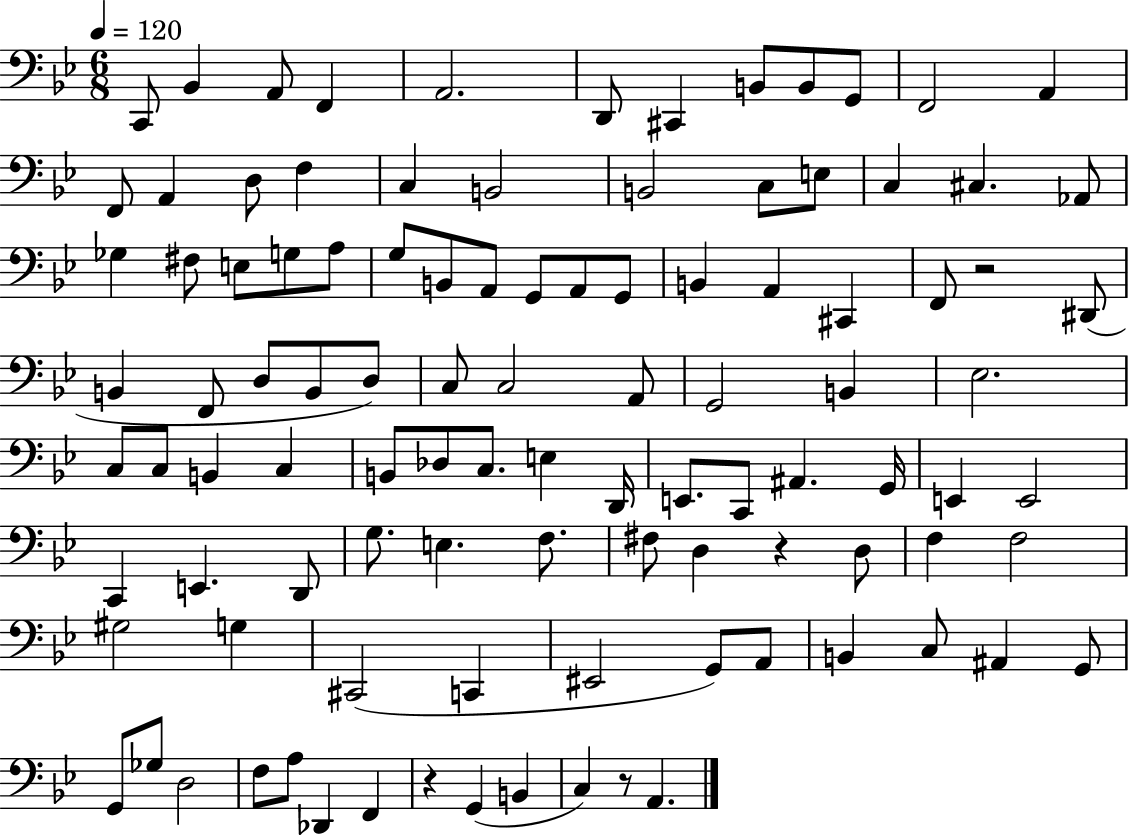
C2/e Bb2/q A2/e F2/q A2/h. D2/e C#2/q B2/e B2/e G2/e F2/h A2/q F2/e A2/q D3/e F3/q C3/q B2/h B2/h C3/e E3/e C3/q C#3/q. Ab2/e Gb3/q F#3/e E3/e G3/e A3/e G3/e B2/e A2/e G2/e A2/e G2/e B2/q A2/q C#2/q F2/e R/h D#2/e B2/q F2/e D3/e B2/e D3/e C3/e C3/h A2/e G2/h B2/q Eb3/h. C3/e C3/e B2/q C3/q B2/e Db3/e C3/e. E3/q D2/s E2/e. C2/e A#2/q. G2/s E2/q E2/h C2/q E2/q. D2/e G3/e. E3/q. F3/e. F#3/e D3/q R/q D3/e F3/q F3/h G#3/h G3/q C#2/h C2/q E#2/h G2/e A2/e B2/q C3/e A#2/q G2/e G2/e Gb3/e D3/h F3/e A3/e Db2/q F2/q R/q G2/q B2/q C3/q R/e A2/q.